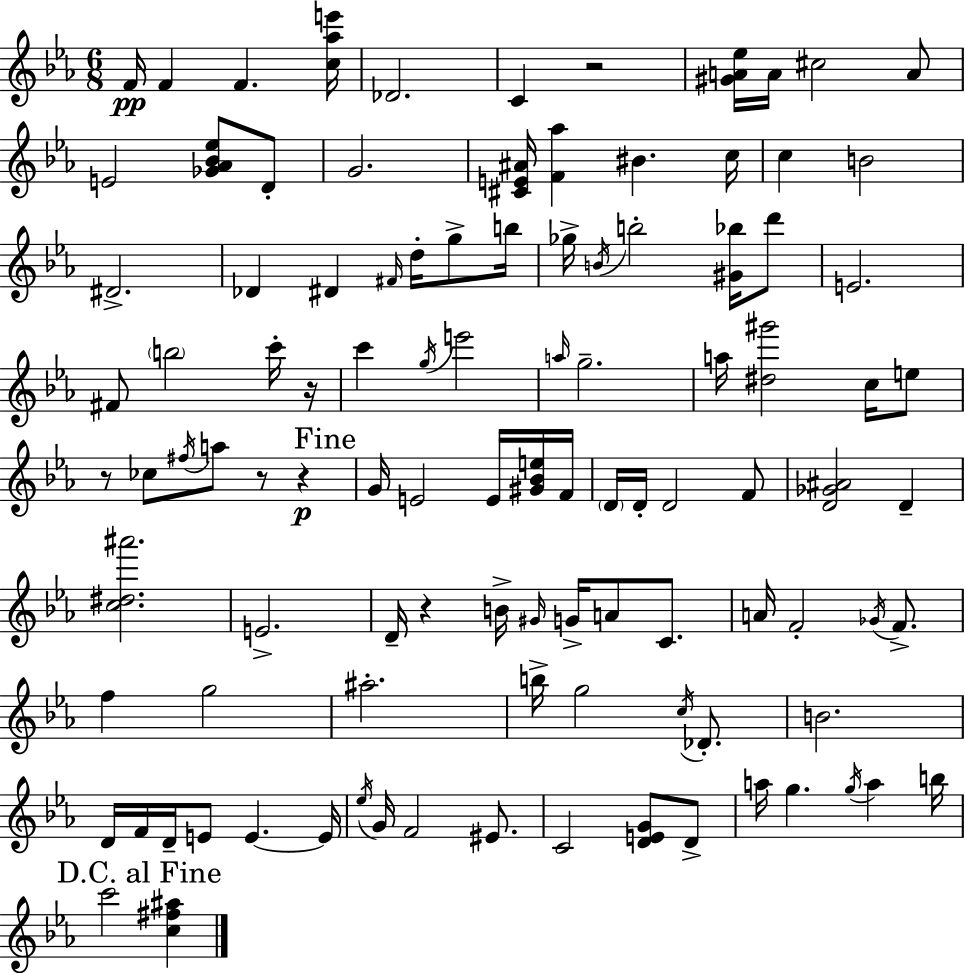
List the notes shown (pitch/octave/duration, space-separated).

F4/s F4/q F4/q. [C5,Ab5,E6]/s Db4/h. C4/q R/h [G#4,A4,Eb5]/s A4/s C#5/h A4/e E4/h [Gb4,Ab4,Bb4,Eb5]/e D4/e G4/h. [C#4,E4,A#4]/s [F4,Ab5]/q B#4/q. C5/s C5/q B4/h D#4/h. Db4/q D#4/q {F#4/s} D5/s G5/e B5/s Gb5/s {B4/s} B5/h [G#4,Bb5]/s D6/e E4/h. F#4/e B5/h C6/s R/s C6/q {G5/s} E6/h {A5/s} G5/h. A5/s [D#5,G#6]/h C5/s E5/e R/e Cb5/e {F#5/s} A5/e R/e R/q G4/s E4/h E4/s [G#4,Bb4,E5]/s F4/s D4/s D4/s D4/h F4/e [D4,Gb4,A#4]/h D4/q [C5,D#5,A#6]/h. E4/h. D4/s R/q B4/s {G#4/s} G4/s A4/e C4/e. A4/s F4/h {Gb4/s} F4/e. F5/q G5/h A#5/h. B5/s G5/h {C5/s} Db4/e. B4/h. D4/s F4/s D4/s E4/e E4/q. E4/s {Eb5/s} G4/s F4/h E#4/e. C4/h [D4,E4,G4]/e D4/e A5/s G5/q. {G5/s} A5/q B5/s C6/h [C5,F#5,A#5]/q